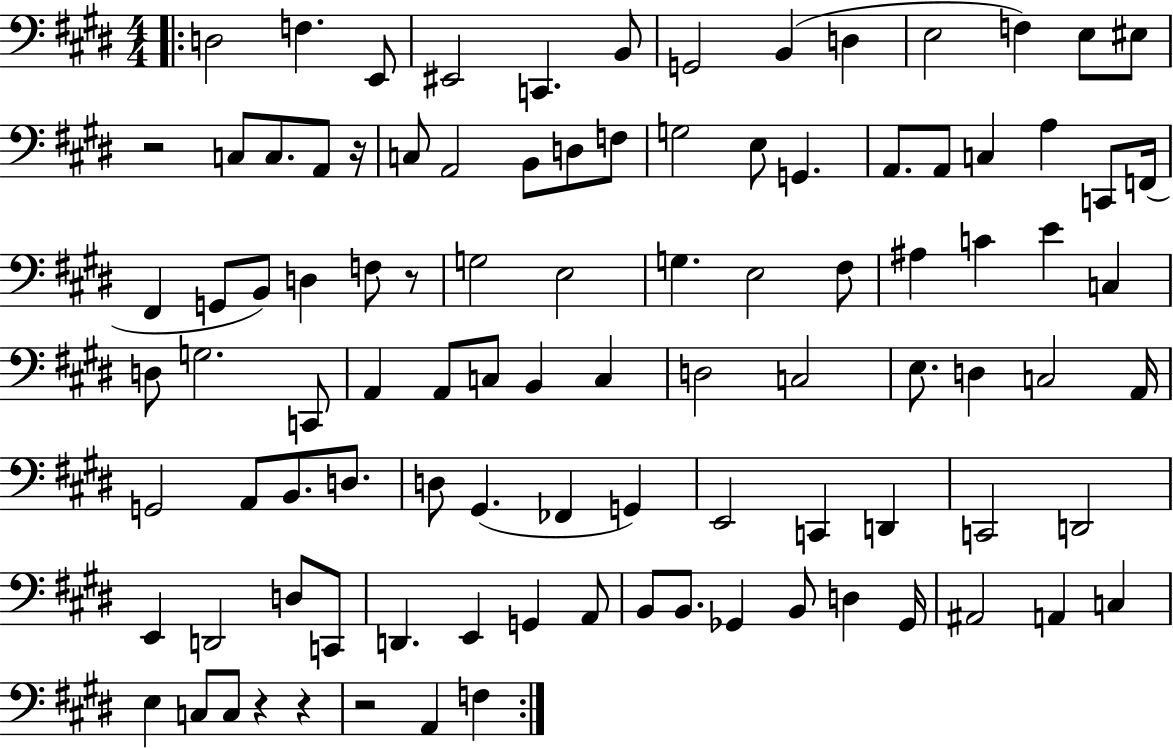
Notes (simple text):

D3/h F3/q. E2/e E#2/h C2/q. B2/e G2/h B2/q D3/q E3/h F3/q E3/e E#3/e R/h C3/e C3/e. A2/e R/s C3/e A2/h B2/e D3/e F3/e G3/h E3/e G2/q. A2/e. A2/e C3/q A3/q C2/e F2/s F#2/q G2/e B2/e D3/q F3/e R/e G3/h E3/h G3/q. E3/h F#3/e A#3/q C4/q E4/q C3/q D3/e G3/h. C2/e A2/q A2/e C3/e B2/q C3/q D3/h C3/h E3/e. D3/q C3/h A2/s G2/h A2/e B2/e. D3/e. D3/e G#2/q. Fb2/q G2/q E2/h C2/q D2/q C2/h D2/h E2/q D2/h D3/e C2/e D2/q. E2/q G2/q A2/e B2/e B2/e. Gb2/q B2/e D3/q Gb2/s A#2/h A2/q C3/q E3/q C3/e C3/e R/q R/q R/h A2/q F3/q